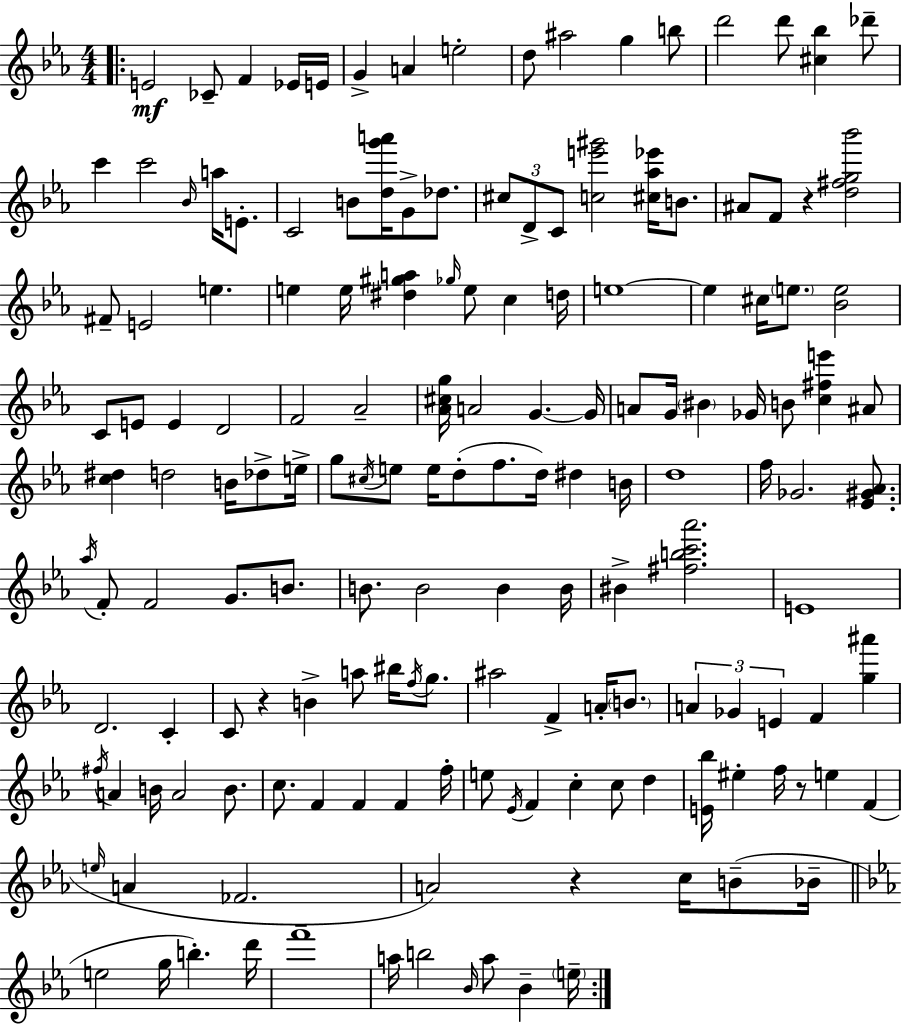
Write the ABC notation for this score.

X:1
T:
M:4/4
L:1/8
K:Eb
|: !mf!=E4 !tenuto!_C F2 _E/2 =E/2 | !accent!G2 =A2 .=e4 | d ^a4 g2 =b | d'4 d' [^cb]2 !tenuto!_d' |
c'2 c'4 {B/2} =a/2 .=E3/2 | C4 =B [dg'=a']/2 !accent!G _d3/2 | (3^c !accent!D =C [=c=e'^g']4 [^ca_e']/2 =B3/2 | ^A F z2 [d^fgb']4 |
!tenuto!^F =E4 =e3 | =e2 =e/2 [^d^g=a]2 {_g/2} =e c2 =d/2 | =e8- | =e2 ^c/2 =e3/2 [B=e]4 |
C =E =E2 D4 | F4 !tenuto!A4 | [A^cg]/2 =A4 G3- G/2 | =A G/2 ^B2 _G/2 =B [c^f=e']2 ^A |
[c^d]2 =d4 =B/2 !accent!_d !accent!=e/2 | g {/^c/2} =e =e/2 (.d f3/2 d/2) ^d2 =B/2 | d8 | f/2 _G6 [E^GA]3/2 |
{/a/2} .F F4 G3/2 =B3/2 | =B3/2 =B4 =B2 =B/2 | !accent!^B2 [^f=bc'a']6 | =E8 |
D6 .C2 | C z2 !accent!=B2 =a ^b/2 {/f/2} g3/2 | ^a4 !accent!F2 .=A/2 =B3/2 | (3=A2 _G2 =E2 F2 [=g^a']2 |
{/^f/2} =A2 =B/2 =A4 =B3/2 | c3/2 F2 F2 F2 .f/2 | =e {/_E/2} F2 .c2 c d2 | [=Eb]/2 .^e2 f/2 z =e2 (F2 |
{=e/2} =A2 _F6 | =A4) z2 c/2 (!tenuto!=B !tenuto!_B/2 ||
K:Eb
=e4 g/2 .=b3) d'/2 | !tenuto!f'8 | =a/2 =b4 {_B/2} =a !tenuto!_B2 !tenuto!=e/2 :|